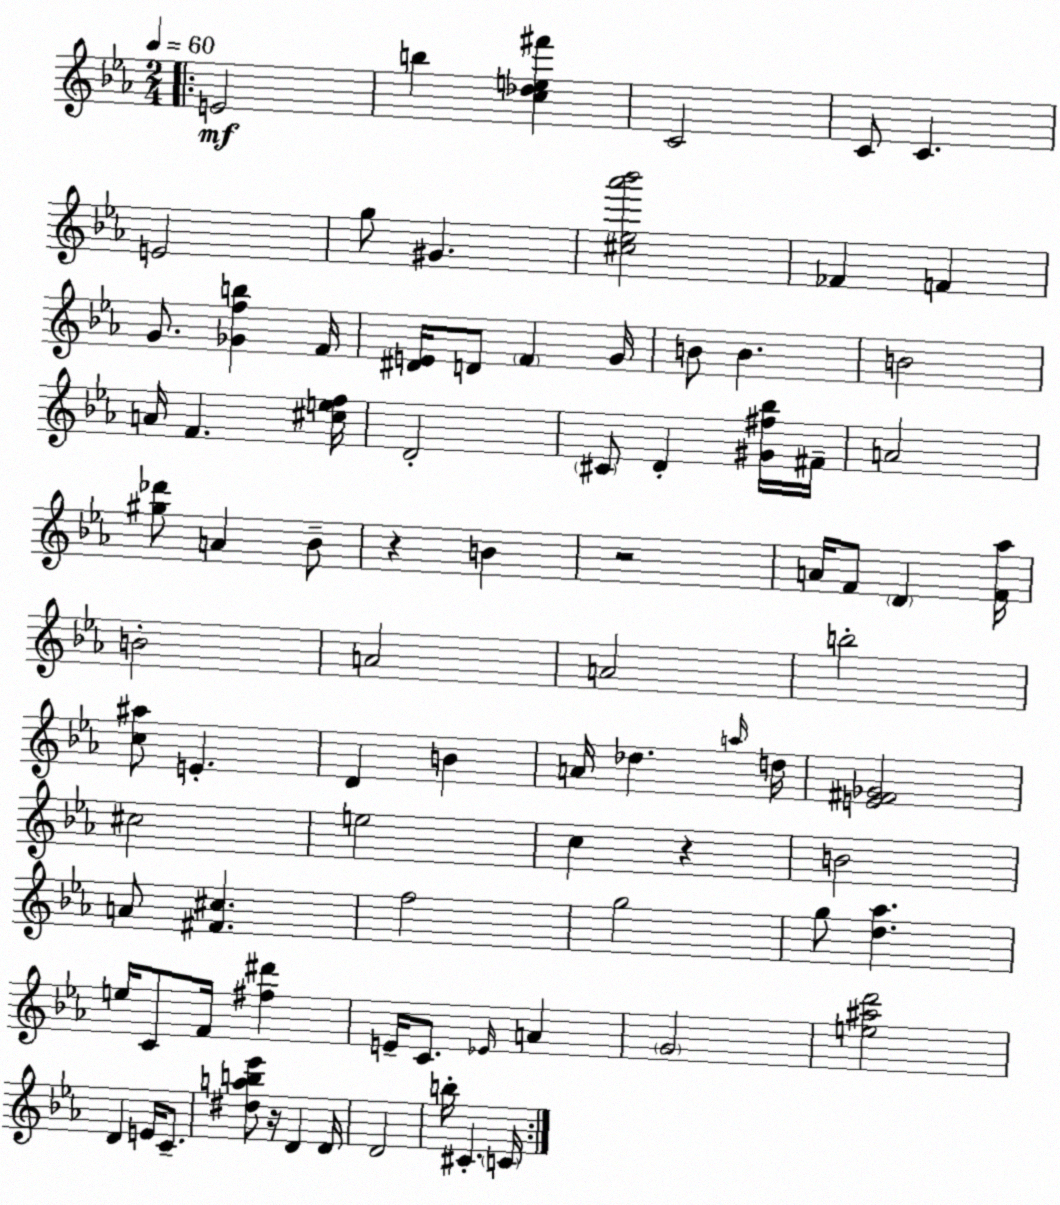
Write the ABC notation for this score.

X:1
T:
M:2/4
L:1/8
Q:1/4=60
K:Eb
|: !mf!=E4 | =b2 [c_d=e^f']2 | C4 | C C3 |
=E4 | g ^G3 | [^cea'b']4 | _F2 =F2 |
G3/2 [_Gf=b]2 F/2 | [^D=E]/2 =D F2 G/2 | =B =B3 | =B4 |
=A/2 F3 [^c=ef]/2 | .D4 | ^C .D2 [^G^fb]/2 !tenuto!^F/2 | =A4 |
[^g_d'] =A2 !tenuto!B | z2 =B2 | z4 | =A/2 F D2 [F_a]/2 |
.=B4 | =A4 | =A4 | .=b4 |
[c^a] .=E3 | D2 =B2 | =A/2 _d3 {=a/2} =d/2 | [=E^F_G]4 |
^c4 | =e4 | c2 z2 | =B4 |
=A [^F^c]3 | f4 | g4 | g [da]3 |
=e/2 C F/2 [^f^d']2 | !tenuto!=E/2 C3/2 {_E/2} =A2 | G4 | [=e^ad']4 |
D2 =E/2 !tenuto!C3/2 | [^d=a=be'] z/2 =D2 =D/2 | D4 | .=b/2 .^C3 =C/2 :|